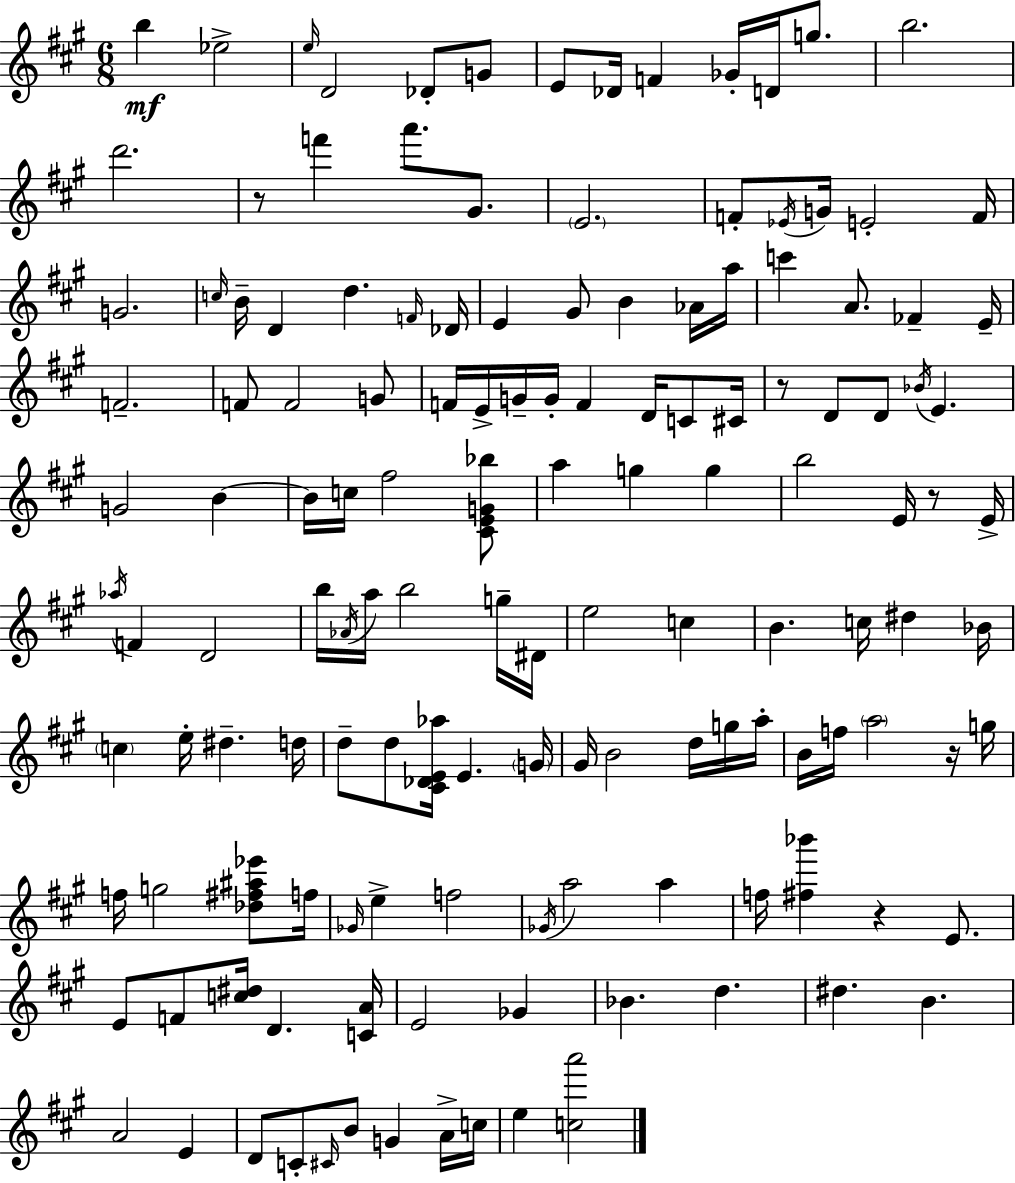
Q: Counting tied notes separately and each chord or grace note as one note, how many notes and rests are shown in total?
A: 140